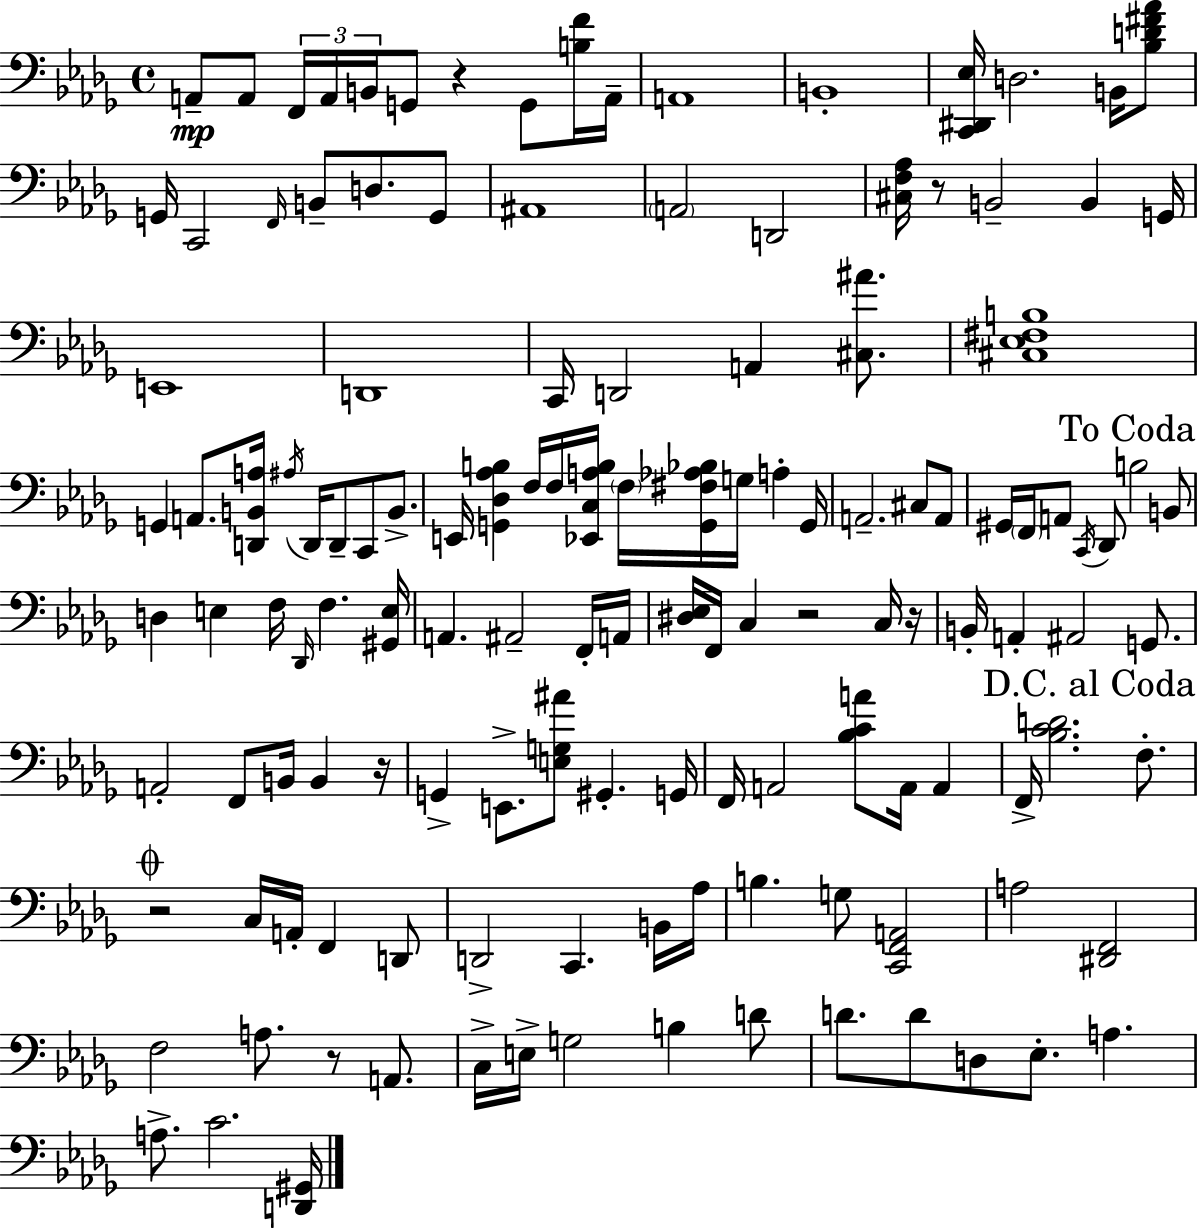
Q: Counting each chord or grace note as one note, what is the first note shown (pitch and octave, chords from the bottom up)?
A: A2